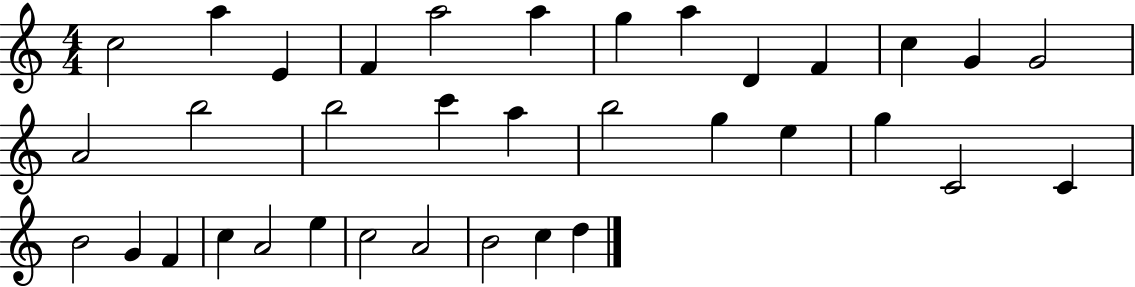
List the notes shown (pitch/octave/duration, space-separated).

C5/h A5/q E4/q F4/q A5/h A5/q G5/q A5/q D4/q F4/q C5/q G4/q G4/h A4/h B5/h B5/h C6/q A5/q B5/h G5/q E5/q G5/q C4/h C4/q B4/h G4/q F4/q C5/q A4/h E5/q C5/h A4/h B4/h C5/q D5/q